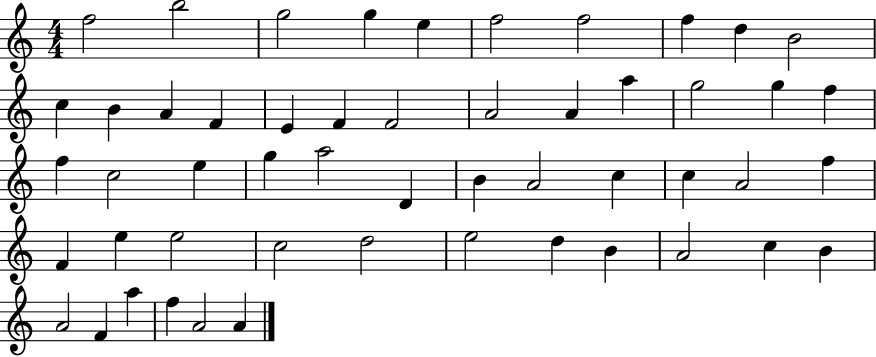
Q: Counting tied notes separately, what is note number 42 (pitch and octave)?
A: D5